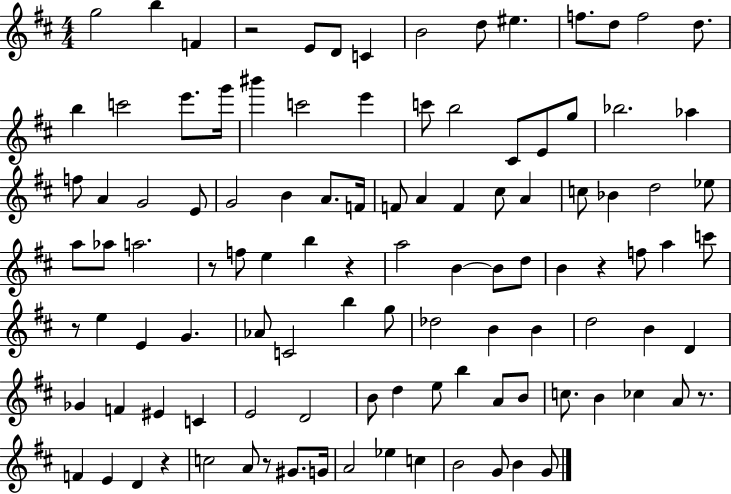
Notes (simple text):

G5/h B5/q F4/q R/h E4/e D4/e C4/q B4/h D5/e E#5/q. F5/e. D5/e F5/h D5/e. B5/q C6/h E6/e. G6/s B#6/q C6/h E6/q C6/e B5/h C#4/e E4/e G5/e Bb5/h. Ab5/q F5/e A4/q G4/h E4/e G4/h B4/q A4/e. F4/s F4/e A4/q F4/q C#5/e A4/q C5/e Bb4/q D5/h Eb5/e A5/e Ab5/e A5/h. R/e F5/e E5/q B5/q R/q A5/h B4/q B4/e D5/e B4/q R/q F5/e A5/q C6/e R/e E5/q E4/q G4/q. Ab4/e C4/h B5/q G5/e Db5/h B4/q B4/q D5/h B4/q D4/q Gb4/q F4/q E#4/q C4/q E4/h D4/h B4/e D5/q E5/e B5/q A4/e B4/e C5/e. B4/q Cb5/q A4/e R/e. F4/q E4/q D4/q R/q C5/h A4/e R/e G#4/e. G4/s A4/h Eb5/q C5/q B4/h G4/e B4/q G4/e